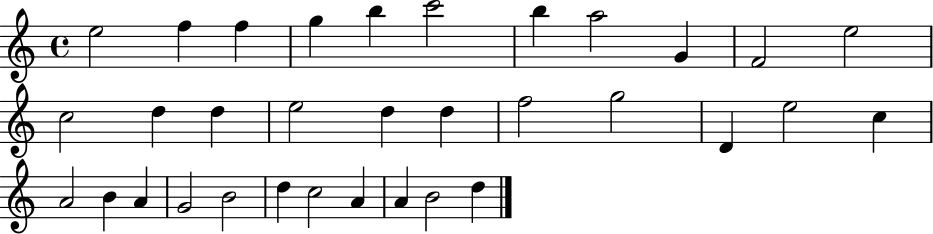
X:1
T:
M:C
L:1/8
K:C
e4 f2 f2 | g2 b2 c'4 | b2 a4 G2 | F4 e4 |
c4 d2 d2 | e4 d2 d2 | f4 g4 | D2 e4 c2 |
A4 B2 A2 | G4 B4 | d2 c4 A2 | A2 B4 d2 |]